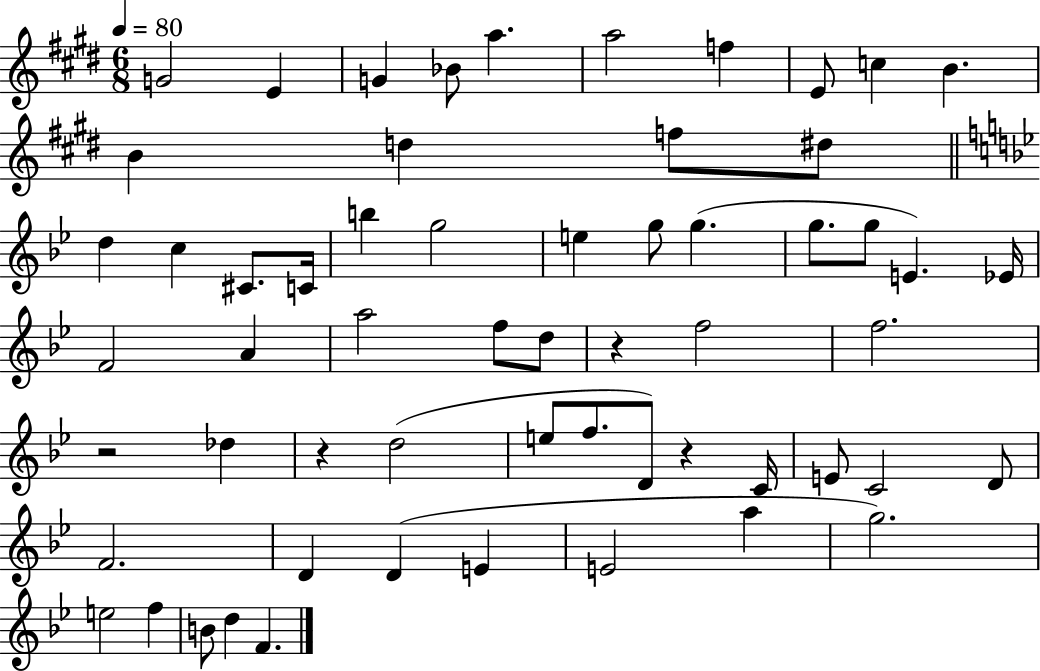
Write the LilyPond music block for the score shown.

{
  \clef treble
  \numericTimeSignature
  \time 6/8
  \key e \major
  \tempo 4 = 80
  g'2 e'4 | g'4 bes'8 a''4. | a''2 f''4 | e'8 c''4 b'4. | \break b'4 d''4 f''8 dis''8 | \bar "||" \break \key bes \major d''4 c''4 cis'8. c'16 | b''4 g''2 | e''4 g''8 g''4.( | g''8. g''8 e'4.) ees'16 | \break f'2 a'4 | a''2 f''8 d''8 | r4 f''2 | f''2. | \break r2 des''4 | r4 d''2( | e''8 f''8. d'8) r4 c'16 | e'8 c'2 d'8 | \break f'2. | d'4 d'4( e'4 | e'2 a''4 | g''2.) | \break e''2 f''4 | b'8 d''4 f'4. | \bar "|."
}